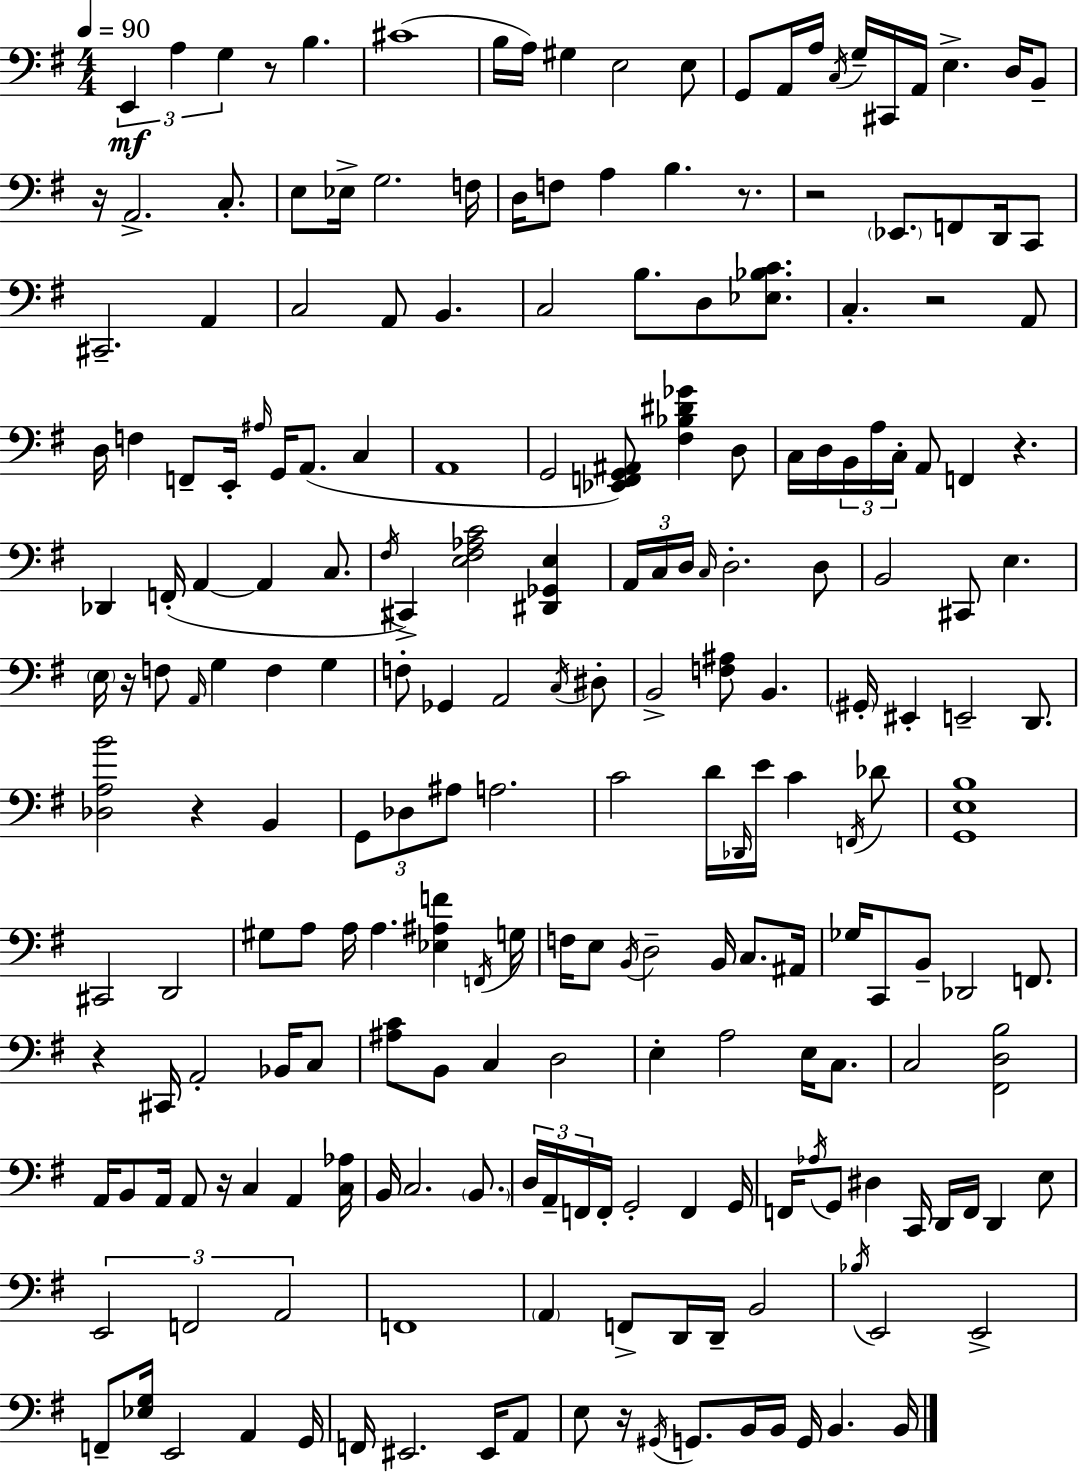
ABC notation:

X:1
T:
M:4/4
L:1/8
Q:1/4=90
K:G clef=bass
(3!mf!E,,2 A,2 G,2 z B,3 | (^C8 | B,/2 A,/2) ^G,2 E,4 E, | G,, A,,/2 A,/2 {/C,/2} !tenuto!G,/2 ^C,,/2 A,,/2 !accent!E,3 D,/2 !tenuto!B,, |
z/2 !accent!A,,6 .C,3/2 | E, !accent!_E,/2 G,6 =F,/2 | D,/2 =F, A,2 B,3 z3/2 | z4 _E,,3/2 =F,, D,,/2 C,, |
!tenuto!^C,,6 A,,2 | C,4 A,, B,,3 | C,4 B,3/2 D, [_E,_B,C]3/2 | .C,3 z4 A,, |
D,/2 =F,2 !tenuto!=F,, .E,,/2 {^A,/2} G,,/2 (=A,,3/2 C,2 | A,,8 | G,,4 [_E,,=F,,G,,^A,,]) [^F,_B,^D_G]2 =D, | C,/2 D,/2 (3B,,/2 A,/2 .C,/2 A,, =F,,2 z3 |
_D,,2 (.=F,,/2 A,,2- A,,2 C,3/2 | {/F,/2} !accent!^C,,2) [E,F,_A,=C]4 [^D,,_G,,E,]2 | (3A,,/2 C,/2 D,/2 {C,/2} .D,6 D, | B,,4 ^C,, E,3 |
E,/2 z/2 =F, {A,,/2} G,2 =F,2 G,2 | .=F, _G,,2 A,,4 {/C,/2} .^D, | !accent!B,,4 [=F,^A,] B,,3 | .^G,,/2 .^E,,2 !tenuto!=E,,4 D,,3/2 |
[_D,A,B]4 z2 B,,2 | (3G,, _D, ^A, =A,6 | C4 D/2 {_D,,/2} E/2 C2 {/=F,,/2} _D | [G,,E,B,]8 |
^C,,4 D,,4 | ^G, A, A,/2 A,3 [_E,^A,=F]2 {/=F,,/2} =G,/2 | =F,/2 E, {/B,,/2} !tenuto!D,4 B,,/2 C,3/2 ^A,,/2 | _G,/2 C,, !tenuto!B,, _D,,4 =F,,3/2 |
z2 ^C,,/2 .A,,4 _B,,/2 =C, | [^A,C] B,, C,2 D,4 | .E,2 A,4 E,/2 C,3/2 | C,4 [F,,D,B,]4 |
A,,/2 B,, A,,/2 A,, z/2 C,2 A,,2 [C,_A,]/2 | B,,/2 C,6 B,,3/2 | (3D,/2 !tenuto!A,,/2 =F,,/2 .=F,,/2 .G,,4 =F,,2 G,,/2 | =F,,/2 {/_A,/2} G,, ^D,2 C,,/2 =D,,/2 =F,,/2 =D,,2 E, |
(3E,,4 =F,,4 A,,4 | =F,,8 | A,,2 !accent!=F,, D,,/2 !tenuto!D,,/2 B,,4 | {/_B,/2} E,,4 !accent!E,,4 |
!tenuto!=F,, [_E,G,]/2 =E,,4 A,,2 G,,/2 | =F,,/2 ^E,,6 ^E,,/2 A,, | E, z/2 {/^G,,/2} =G,,3/2 B,,/2 B,,/2 =G,,/2 B,,3 B,,/2 |]